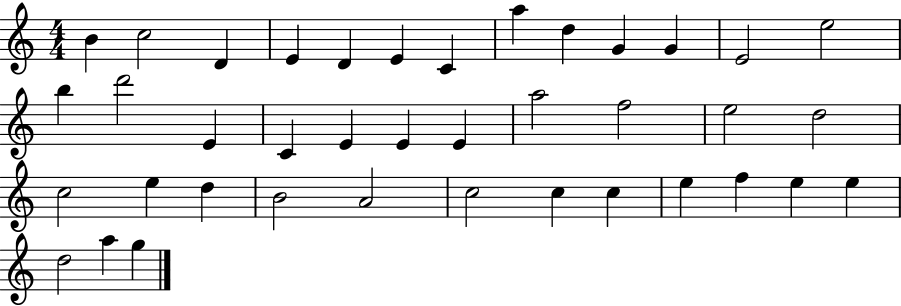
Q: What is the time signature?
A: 4/4